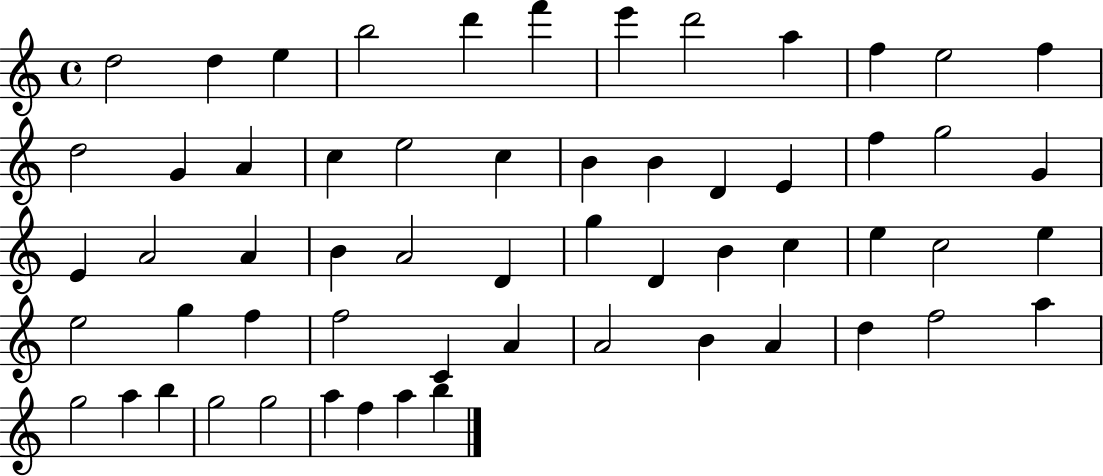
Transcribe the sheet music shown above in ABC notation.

X:1
T:
M:C
L:1/8
K:C
d4 d2 e2 | b4 d'2 f'2 | e'2 d'4 a2 | f2 e4 f2 |
d4 G2 A2 | c2 e4 c2 | B2 B2 D2 E2 | f2 g4 G2 |
E2 A4 A2 | B2 A4 D2 | g2 D2 B2 c2 | e2 c4 e2 |
e4 g2 f2 | f4 C2 A2 | A4 B2 A2 | d2 f4 a2 |
g4 a2 b2 | g4 g4 | a2 f2 a2 b2 |]